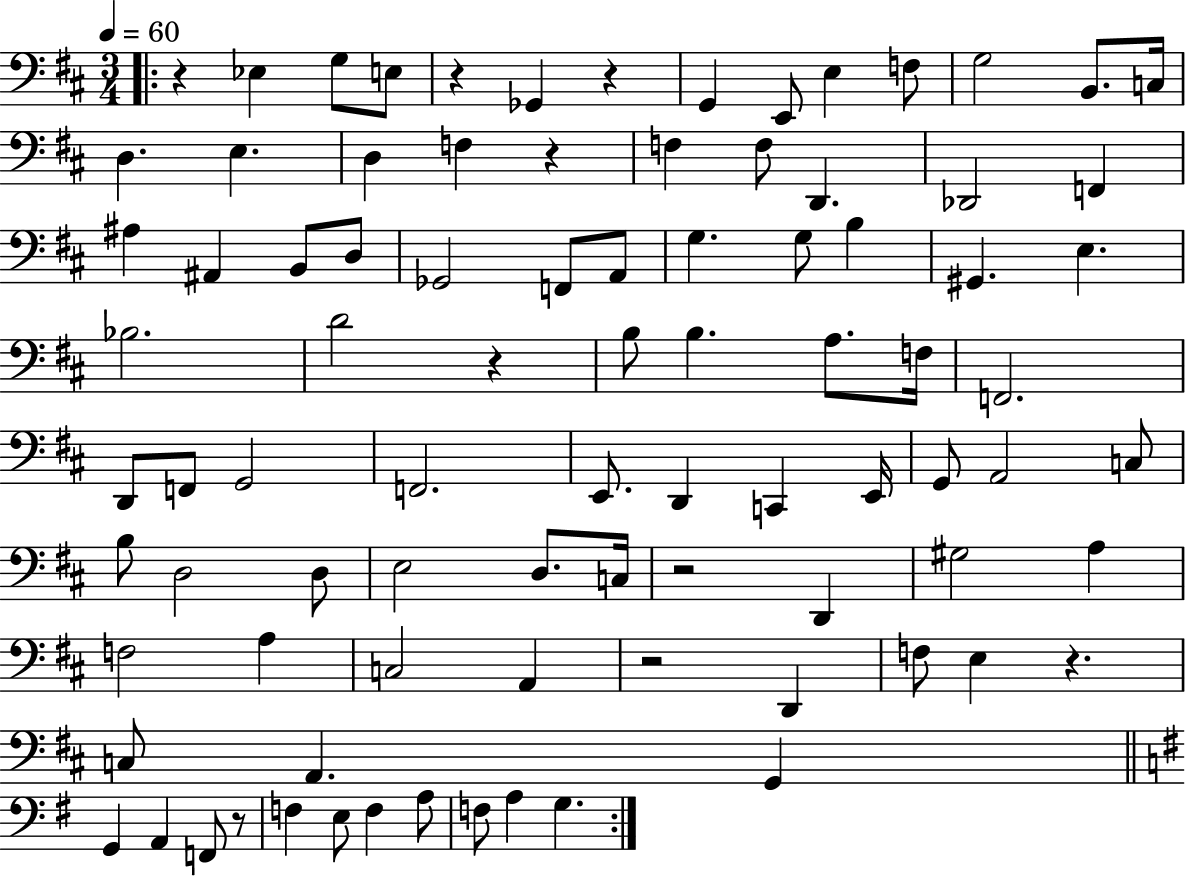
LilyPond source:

{
  \clef bass
  \numericTimeSignature
  \time 3/4
  \key d \major
  \tempo 4 = 60
  \repeat volta 2 { \bar ".|:" r4 ees4 g8 e8 | r4 ges,4 r4 | g,4 e,8 e4 f8 | g2 b,8. c16 | \break d4. e4. | d4 f4 r4 | f4 f8 d,4. | des,2 f,4 | \break ais4 ais,4 b,8 d8 | ges,2 f,8 a,8 | g4. g8 b4 | gis,4. e4. | \break bes2. | d'2 r4 | b8 b4. a8. f16 | f,2. | \break d,8 f,8 g,2 | f,2. | e,8. d,4 c,4 e,16 | g,8 a,2 c8 | \break b8 d2 d8 | e2 d8. c16 | r2 d,4 | gis2 a4 | \break f2 a4 | c2 a,4 | r2 d,4 | f8 e4 r4. | \break c8 a,4. g,4 | \bar "||" \break \key g \major g,4 a,4 f,8 r8 | f4 e8 f4 a8 | f8 a4 g4. | }
}